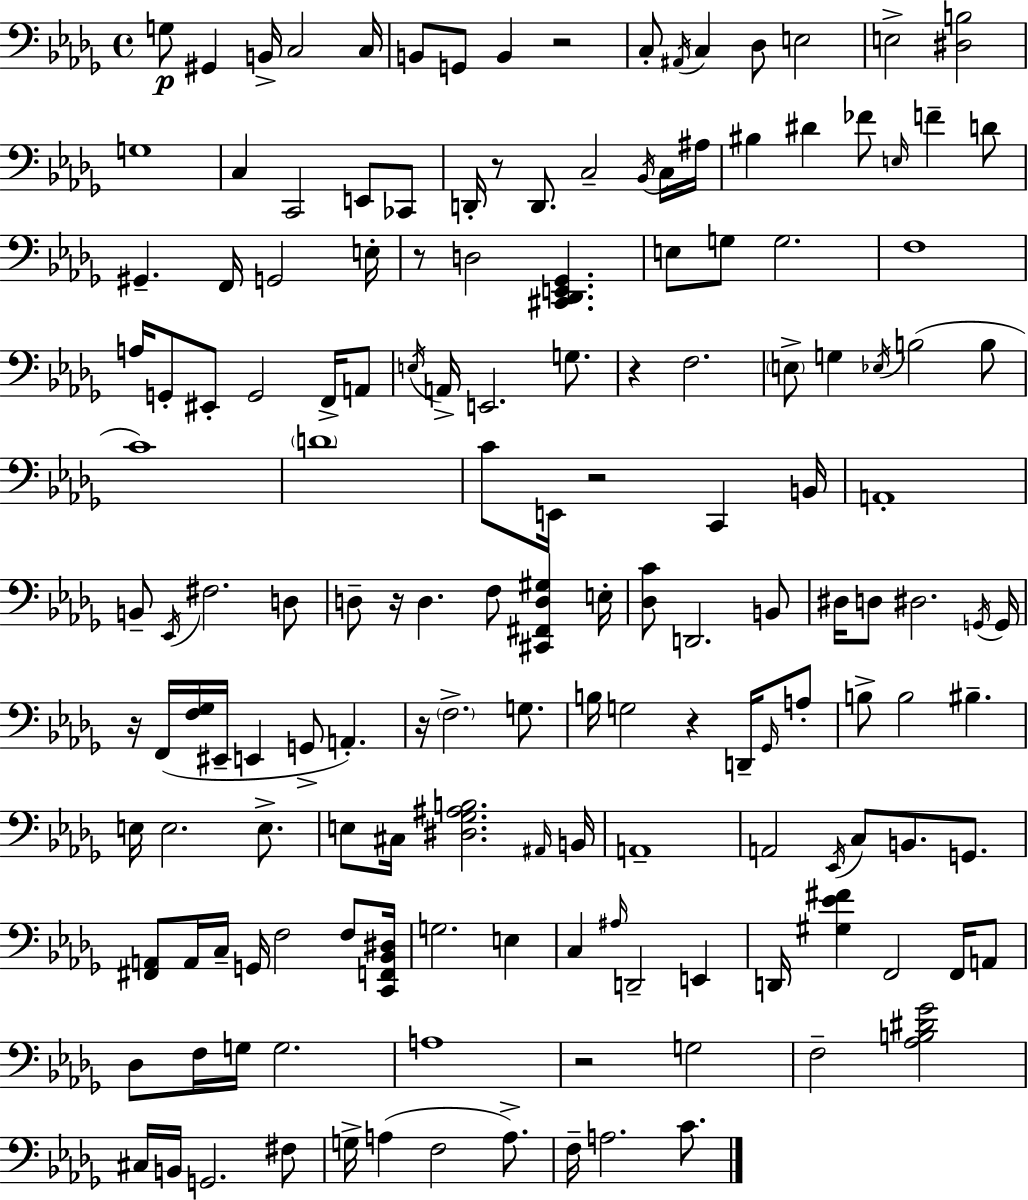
X:1
T:
M:C
L:1/8
K:Bbm clef=bass
!p!=G, ^G,,2 !accent!=B,,/2 C,4 C,/2 | =B,, =G,, =B,,2 z4 | .C, {/^A,,/2} C,2 D, =E,4 | !accent!=E,4 [^D,=B,]4 |
=G,8 | C,2 C,,4 =E,, _C,, | .=D,,/2 z =D,,3/2 !tenuto!C,4 {/B,,/2} C,/2 ^A,/2 | ^B,2 ^D2 _F {=E,/2} !tenuto!=F2 =D |
!tenuto!^G,,3 F,,/2 =G,,4 .=E,/2 | z =D,4 [^C,,_D,,=E,,G,,]3 | =E, =G, =G,6 | F,8 |
=A,/2 .=G,, .^E,, =G,,4 !accent!F,,/2 =A,, | {/=E,/2} !accent!=A,,/2 =E,,6 =G,3/2 | z2 F,6 | !accent!=E, =G,2 {/_E,/2} (=B,4 =B, |
C8) | =D8 | C =E,,/2 z4 C,,2 =B,,/2 | .=A,,8 |
!tenuto!=B,, {/E,,/2} ^F,6 =D, | !tenuto!=D, z/2 =D,3 F, [^C,,^F,,=D,^G,]2 .=E,/2 | [D,C] =D,,6 =B,, | ^D,/2 =D, ^D,6 {/=G,,/2} =G,,/2 |
z/2 (F,,/2 [F,G,]/2 !tenuto!^E,,/2 =E,,2 !accent!=G,, .=A,,3) | z/2 !accent!F,6 =G,3/2 | =B,/2 =G,4 z2 !tenuto!=D,,/2 {_G,,/2} .=A, | !accent!=B, =B,4 !tenuto!^B,3 |
=E,/2 =E,6 !accent!=E,3/2 | =E, ^C,/2 [^D,G,^A,=B,]6 {^A,,/2} =B,,/2 | !tenuto!=A,,8 | =A,,4 {/E,,/2} C, =B,,3/2 =G,,3/2 |
[^F,,=A,,] =A,,/2 !tenuto!C,/2 =G,,/2 =F,4 =F, [C,,=F,,B,,^D,]/2 | =G,6 =E,2 | C,2 {^A,/2} !tenuto!=D,,4 =E,,2 | =D,,/2 [^G,E^F]2 =F,,4 =F,,/2 =A,, |
D, F,/2 =G,/2 =G,6 | =A,8 | z4 =G,4 | !tenuto!F,4 [A,=B,^DG]4 |
^C,/2 =B,,/2 =G,,6 ^F, | !accent!=G,/2 (=A,2 F,4 !accent!=A,3/2) | !tenuto!F,/2 =A,6 C3/2 |]